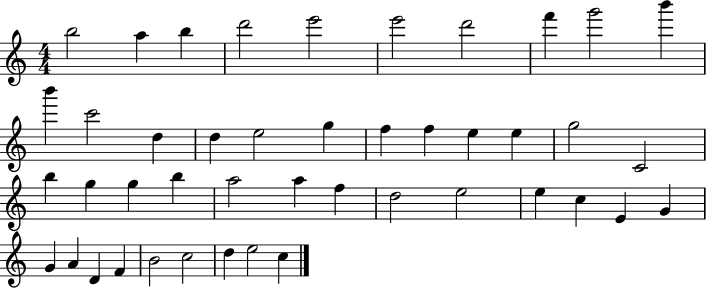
X:1
T:
M:4/4
L:1/8
K:C
b4 a2 b2 | d'4 e'4 | e'4 d'4 | f'2 g'4 b'2 |
b'2 c'4 d2 | d2 e4 g2 | f2 f2 e2 e2 | g4 C4 |
b2 g2 g2 b2 | a4 a2 f2 | d4 e4 | e2 c2 E2 G2 |
G2 A2 D2 F2 | B4 c4 | d2 e4 c2 |]